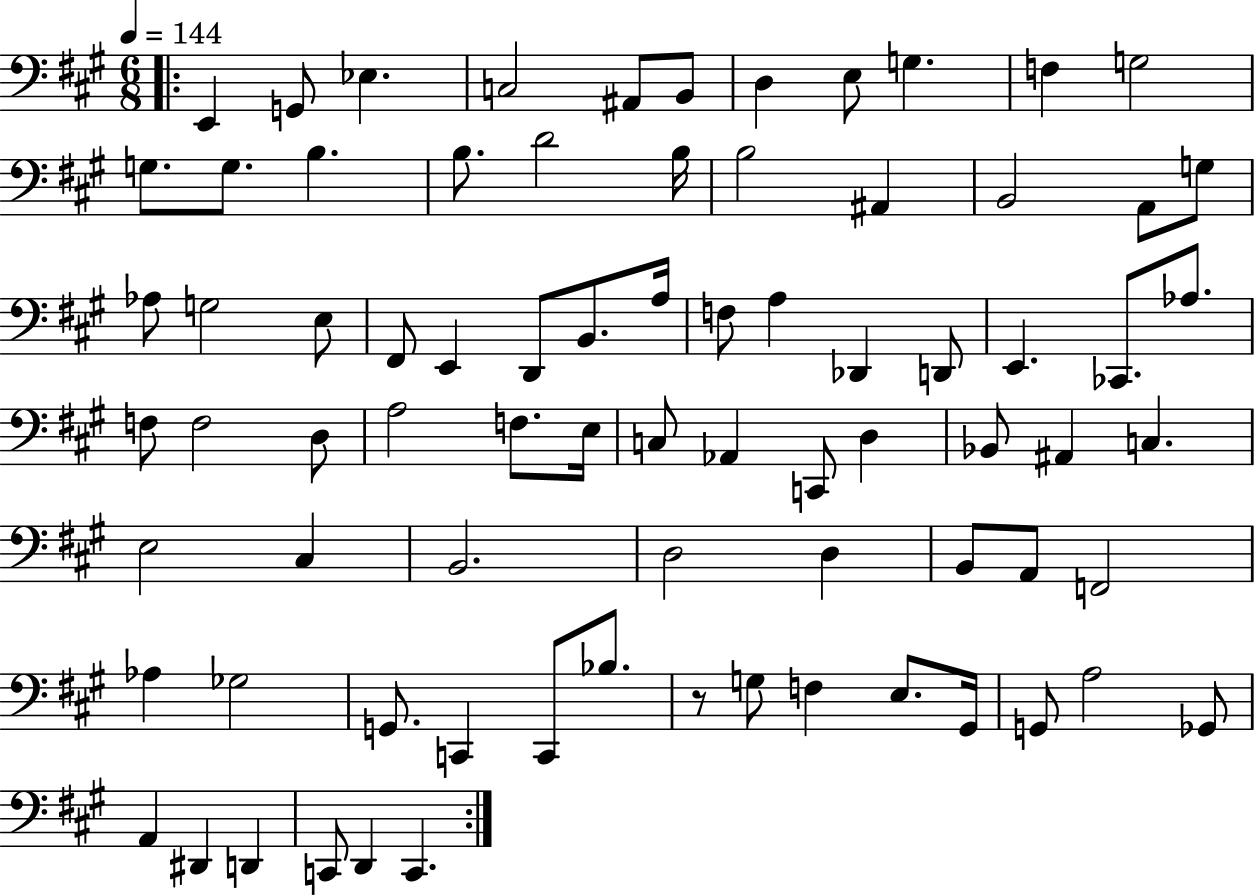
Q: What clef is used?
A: bass